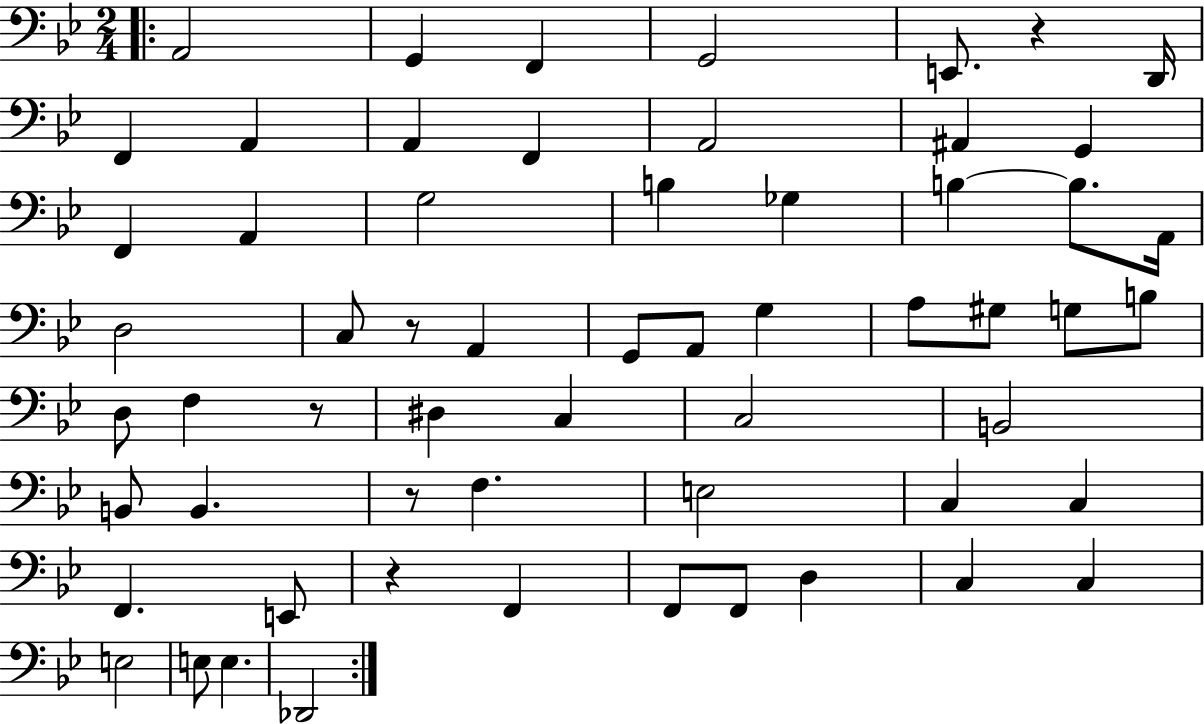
A2/h G2/q F2/q G2/h E2/e. R/q D2/s F2/q A2/q A2/q F2/q A2/h A#2/q G2/q F2/q A2/q G3/h B3/q Gb3/q B3/q B3/e. A2/s D3/h C3/e R/e A2/q G2/e A2/e G3/q A3/e G#3/e G3/e B3/e D3/e F3/q R/e D#3/q C3/q C3/h B2/h B2/e B2/q. R/e F3/q. E3/h C3/q C3/q F2/q. E2/e R/q F2/q F2/e F2/e D3/q C3/q C3/q E3/h E3/e E3/q. Db2/h